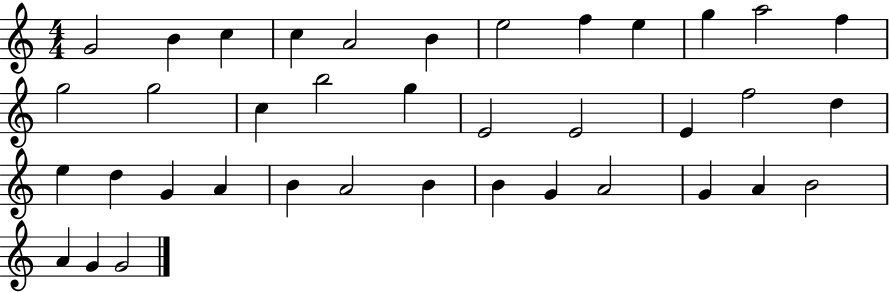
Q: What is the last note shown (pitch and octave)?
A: G4